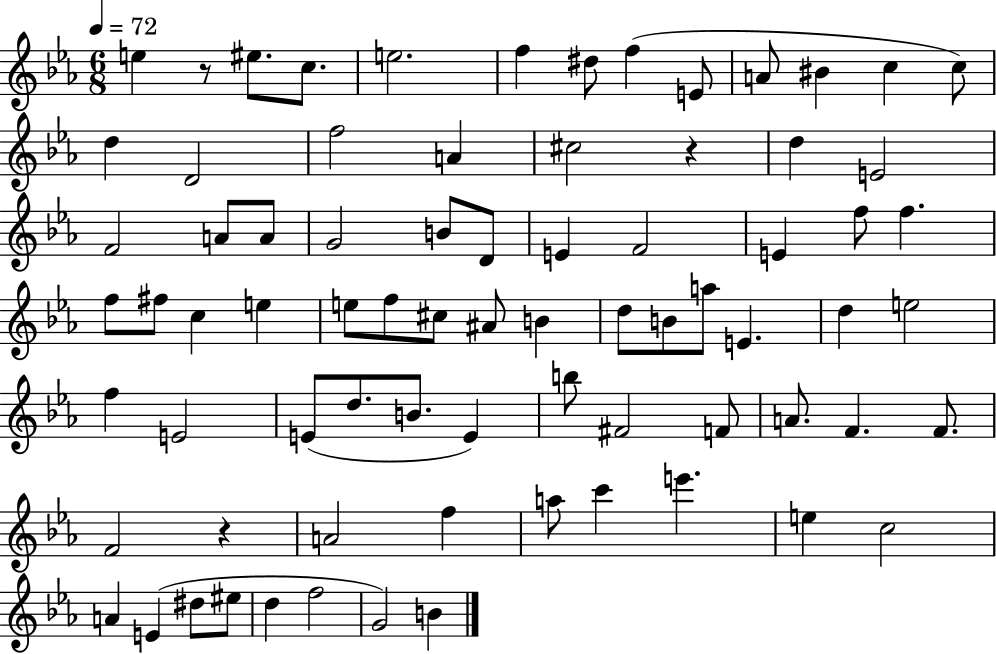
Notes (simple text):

E5/q R/e E#5/e. C5/e. E5/h. F5/q D#5/e F5/q E4/e A4/e B#4/q C5/q C5/e D5/q D4/h F5/h A4/q C#5/h R/q D5/q E4/h F4/h A4/e A4/e G4/h B4/e D4/e E4/q F4/h E4/q F5/e F5/q. F5/e F#5/e C5/q E5/q E5/e F5/e C#5/e A#4/e B4/q D5/e B4/e A5/e E4/q. D5/q E5/h F5/q E4/h E4/e D5/e. B4/e. E4/q B5/e F#4/h F4/e A4/e. F4/q. F4/e. F4/h R/q A4/h F5/q A5/e C6/q E6/q. E5/q C5/h A4/q E4/q D#5/e E#5/e D5/q F5/h G4/h B4/q